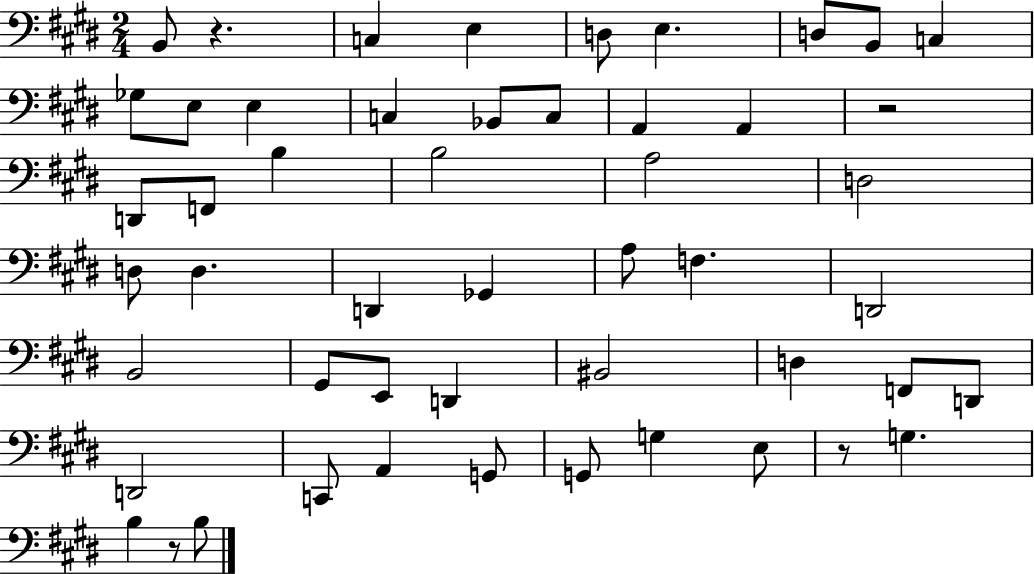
{
  \clef bass
  \numericTimeSignature
  \time 2/4
  \key e \major
  b,8 r4. | c4 e4 | d8 e4. | d8 b,8 c4 | \break ges8 e8 e4 | c4 bes,8 c8 | a,4 a,4 | r2 | \break d,8 f,8 b4 | b2 | a2 | d2 | \break d8 d4. | d,4 ges,4 | a8 f4. | d,2 | \break b,2 | gis,8 e,8 d,4 | bis,2 | d4 f,8 d,8 | \break d,2 | c,8 a,4 g,8 | g,8 g4 e8 | r8 g4. | \break b4 r8 b8 | \bar "|."
}